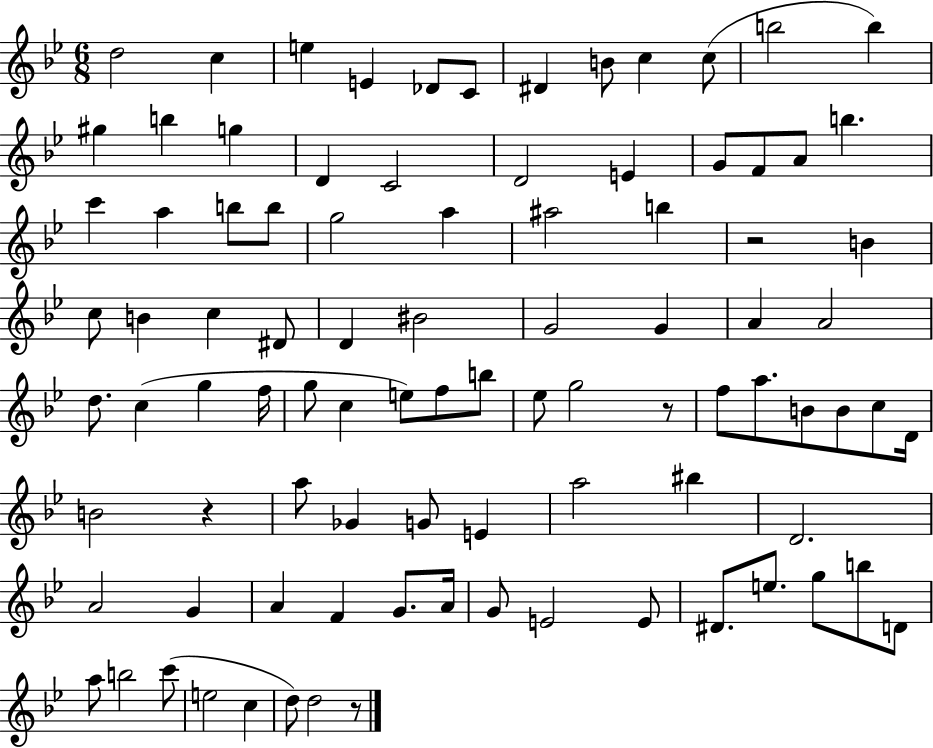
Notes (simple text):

D5/h C5/q E5/q E4/q Db4/e C4/e D#4/q B4/e C5/q C5/e B5/h B5/q G#5/q B5/q G5/q D4/q C4/h D4/h E4/q G4/e F4/e A4/e B5/q. C6/q A5/q B5/e B5/e G5/h A5/q A#5/h B5/q R/h B4/q C5/e B4/q C5/q D#4/e D4/q B#4/h G4/h G4/q A4/q A4/h D5/e. C5/q G5/q F5/s G5/e C5/q E5/e F5/e B5/e Eb5/e G5/h R/e F5/e A5/e. B4/e B4/e C5/e D4/s B4/h R/q A5/e Gb4/q G4/e E4/q A5/h B#5/q D4/h. A4/h G4/q A4/q F4/q G4/e. A4/s G4/e E4/h E4/e D#4/e. E5/e. G5/e B5/e D4/e A5/e B5/h C6/e E5/h C5/q D5/e D5/h R/e